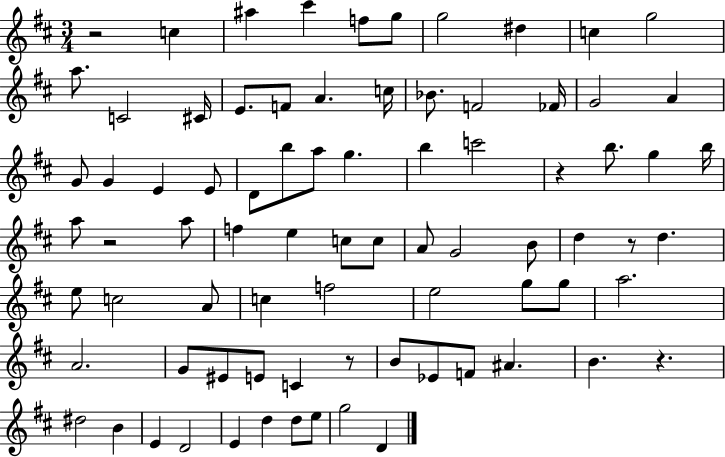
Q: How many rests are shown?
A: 6